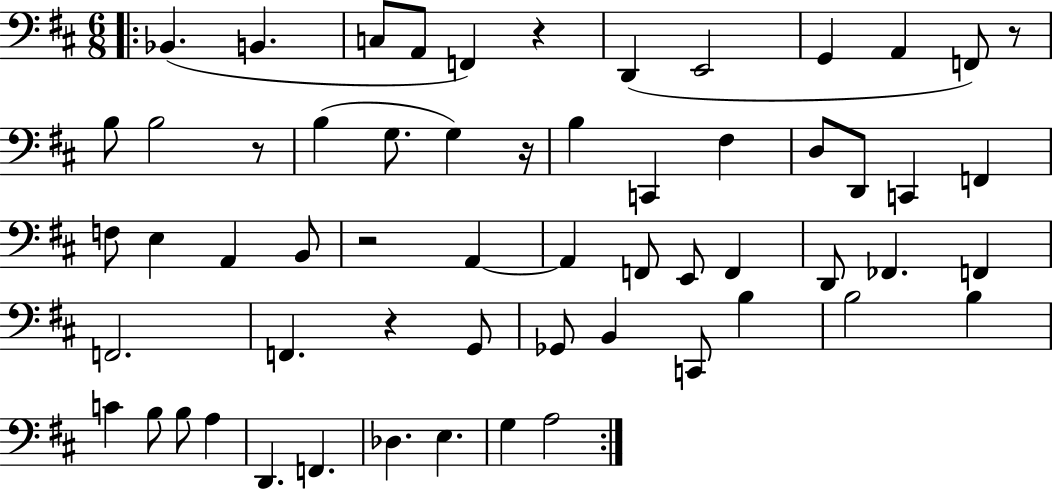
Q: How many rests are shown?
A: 6